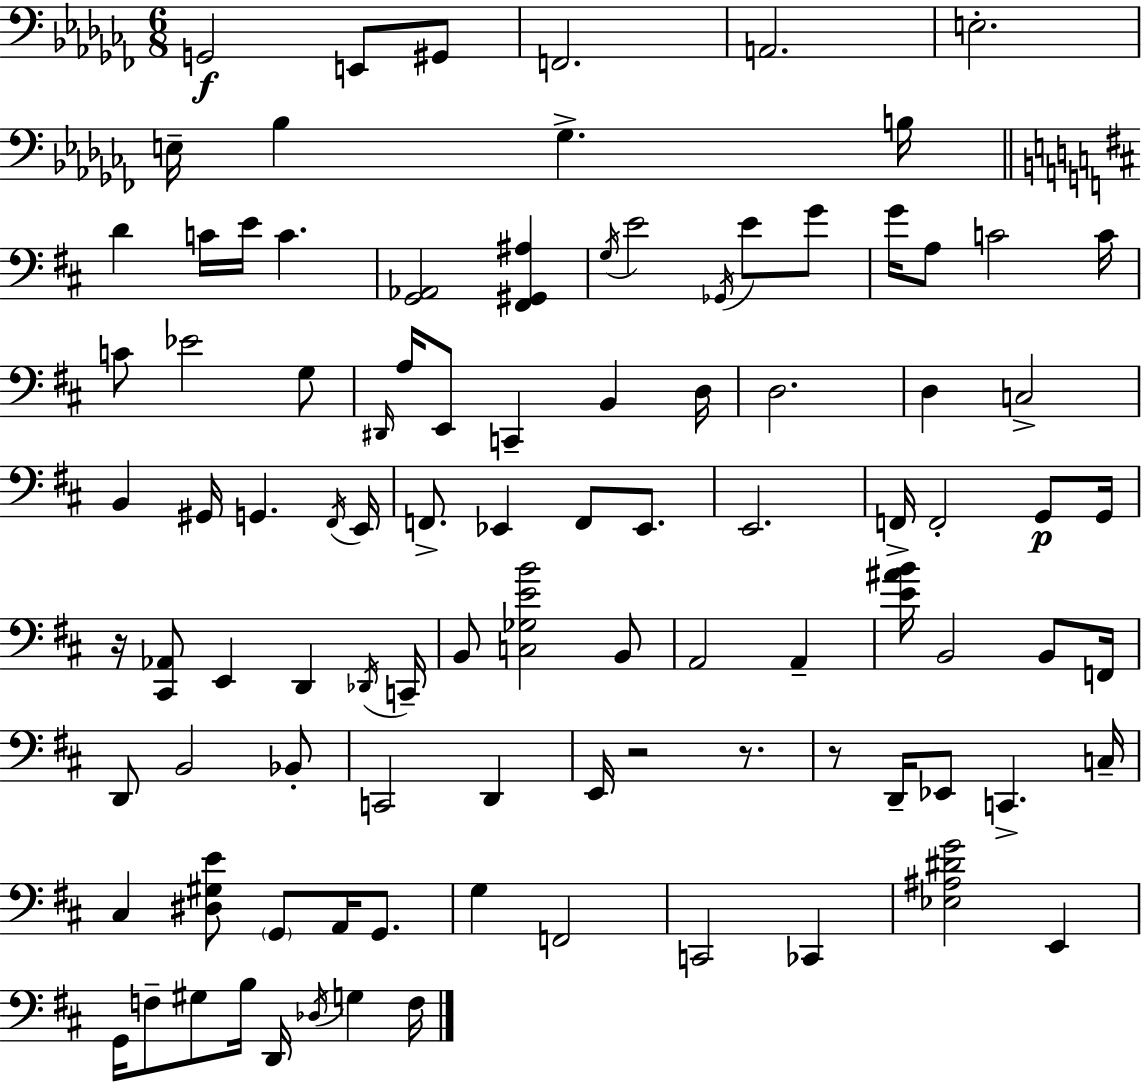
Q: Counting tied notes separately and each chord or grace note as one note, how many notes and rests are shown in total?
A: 98